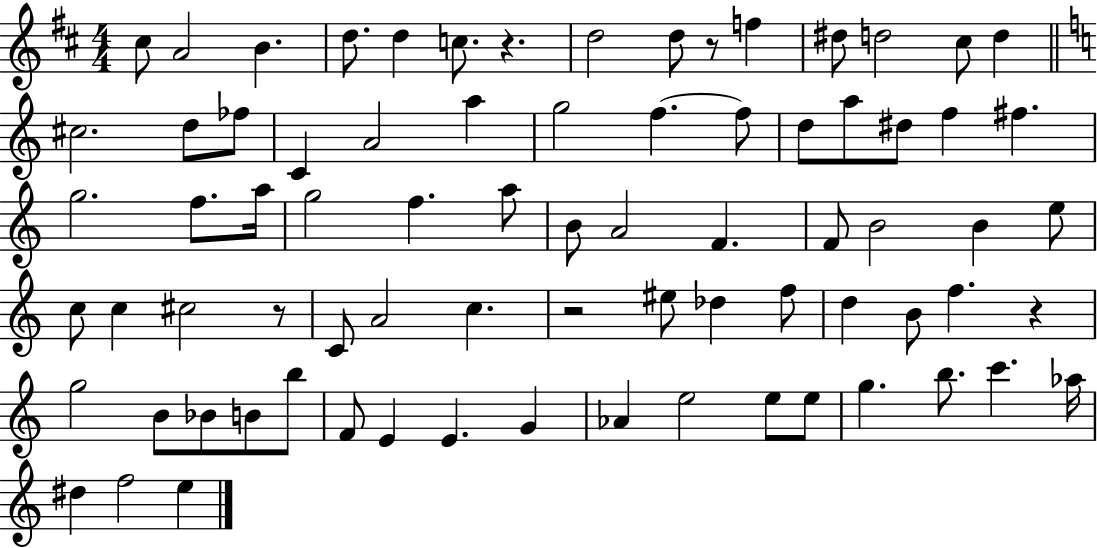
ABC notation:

X:1
T:
M:4/4
L:1/8
K:D
c A4 B3 | d3/2 d2 =c3/2 z3 | d4 d z =f2 | ^d =d4 c =d2 ||
K:Am
^c6 d _f | C2 A4 a2 | g4 f3- f | d a ^d f2 ^f3 |
g6 f3/2 a/2 | g4 f3 a | B A4 F3 | F B4 B2 e |
c c2 ^c4 z | C A4 c3 | z4 ^e _d2 f | d2 B f3 z2 |
g4 B _B =B =b | F E2 E3 G2 | _A2 e4 e e | g3 b3/2 c'3 _a/2 |
^d2 f4 e2 |]